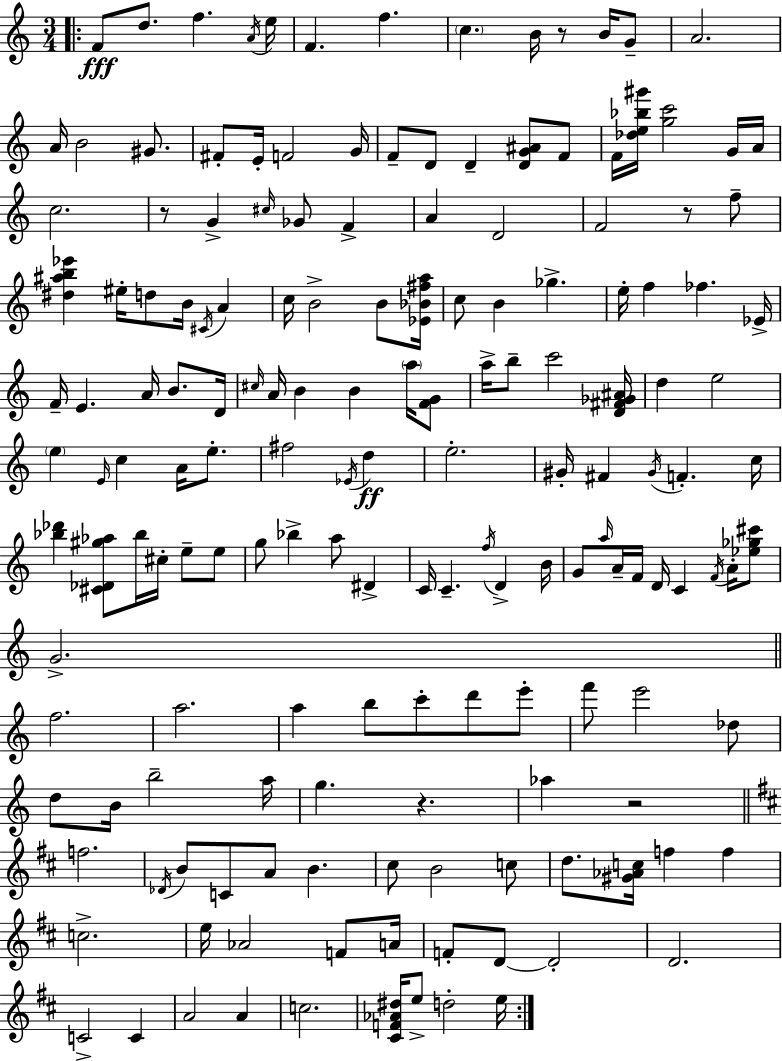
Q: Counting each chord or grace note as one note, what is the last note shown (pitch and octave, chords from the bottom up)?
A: E5